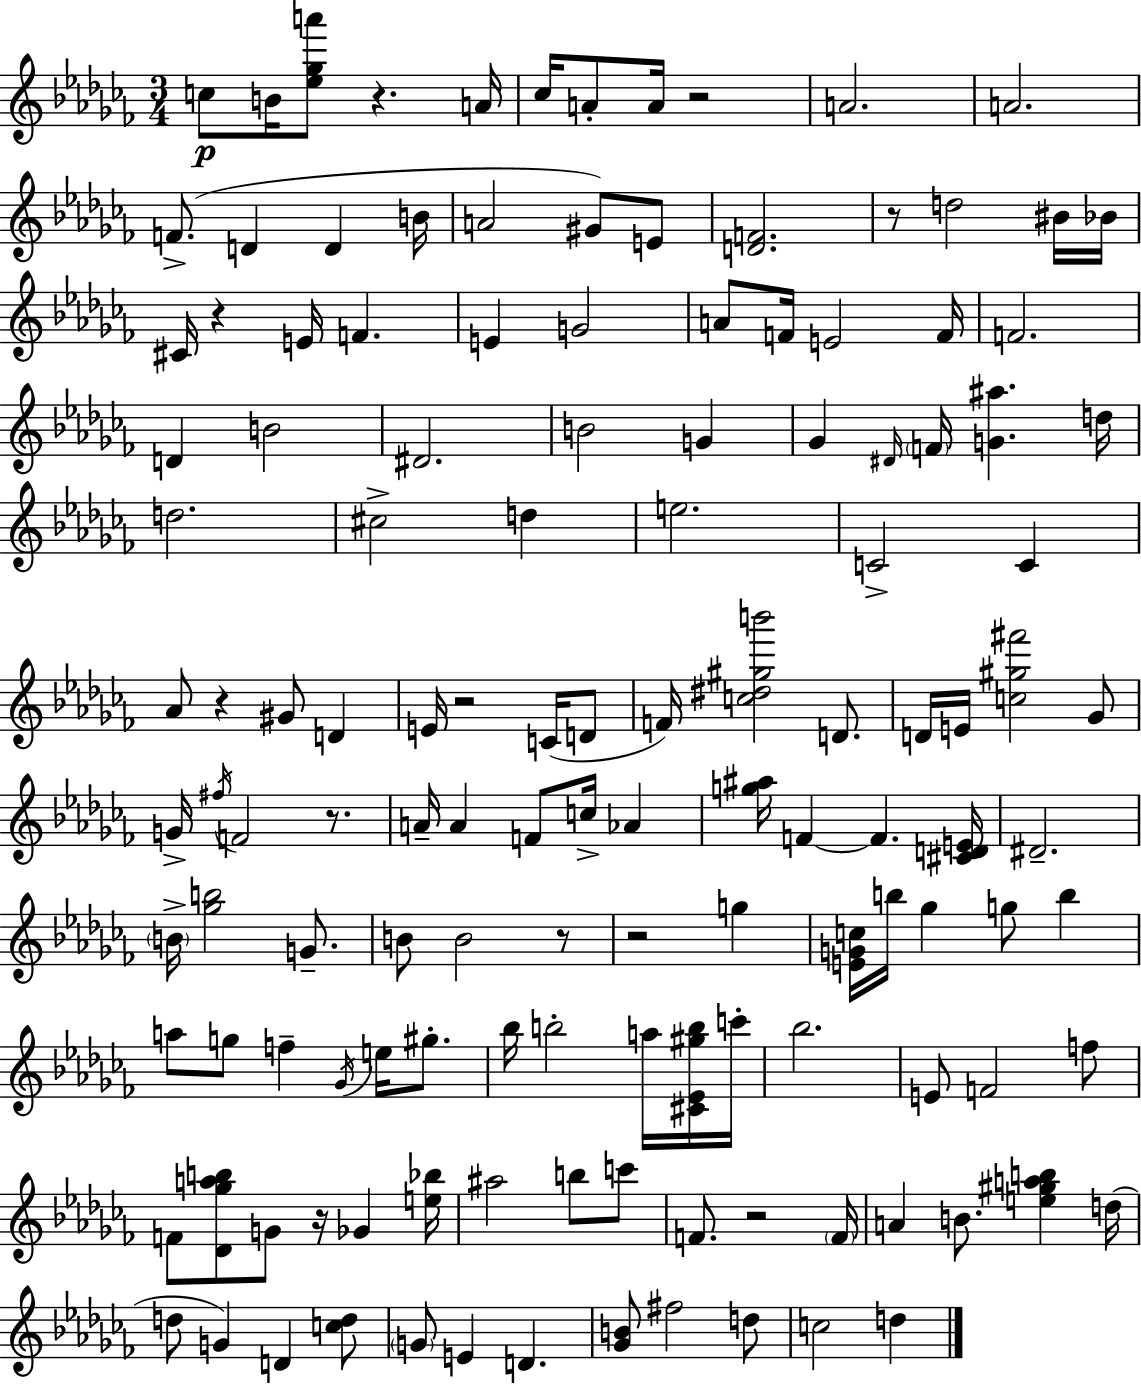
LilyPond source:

{
  \clef treble
  \numericTimeSignature
  \time 3/4
  \key aes \minor
  c''8\p b'16 <ees'' ges'' a'''>8 r4. a'16 | ces''16 a'8-. a'16 r2 | a'2. | a'2. | \break f'8.->( d'4 d'4 b'16 | a'2 gis'8) e'8 | <d' f'>2. | r8 d''2 bis'16 bes'16 | \break cis'16 r4 e'16 f'4. | e'4 g'2 | a'8 f'16 e'2 f'16 | f'2. | \break d'4 b'2 | dis'2. | b'2 g'4 | ges'4 \grace { dis'16 } \parenthesize f'16 <g' ais''>4. d''16 | \break d''2. | cis''2-> d''4 | e''2. | c'2-> c'4 | \break aes'8 r4 gis'8 d'4 | e'16 r2 c'16( d'8 | f'16) <c'' dis'' gis'' b'''>2 d'8. | d'16 e'16 <c'' gis'' fis'''>2 ges'8 | \break g'16-> \acciaccatura { fis''16 } f'2 r8. | a'16-- a'4 f'8 c''16-> aes'4 | <g'' ais''>16 f'4~ f'4. <cis' d' e'>16 | dis'2.-- | \break \parenthesize b'16-> <ges'' b''>2 g'8.-- | b'8 b'2 r8 | r2 g''4 | <e' g' c''>16 b''16 ges''4 g''8 b''4 | \break a''8 g''8 f''4-- \acciaccatura { ges'16 } e''16 gis''8.-. | bes''16 b''2-. a''16 <cis' ees' gis'' b''>16 c'''16-. | bes''2. | e'8 f'2 f''8 | \break f'8 <des' ges'' a'' b''>8 g'8 r16 ges'4 <e'' bes''>16 | ais''2 b''8 c'''8 | f'8. r2 \parenthesize f'16 | a'4 b'8. <e'' gis'' a'' b''>4 d''16( | \break d''8 g'4) d'4 <c'' d''>8 | \parenthesize g'8 e'4 d'4. | <ges' b'>8 fis''2 d''8 | c''2 d''4 | \break \bar "|."
}